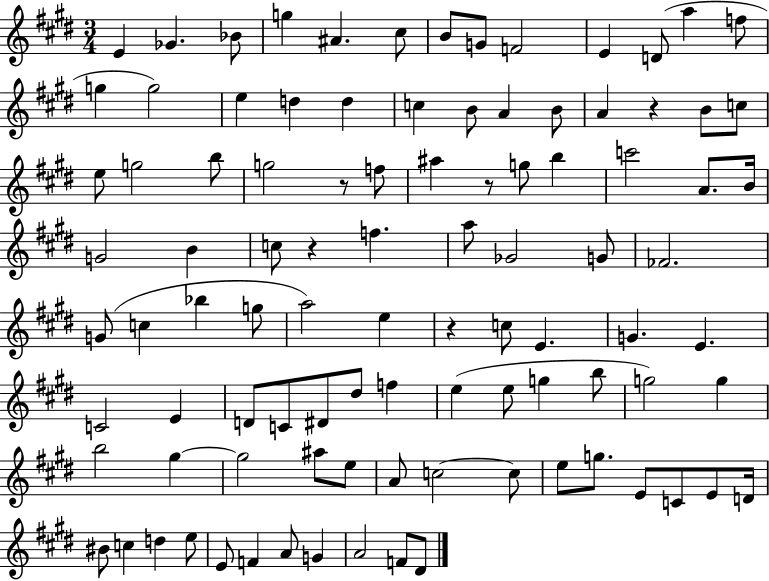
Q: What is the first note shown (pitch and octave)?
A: E4